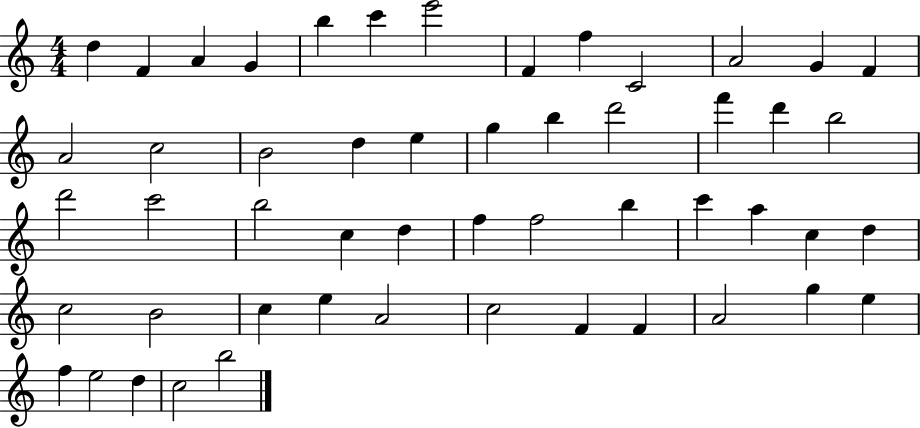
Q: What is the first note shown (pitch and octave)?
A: D5